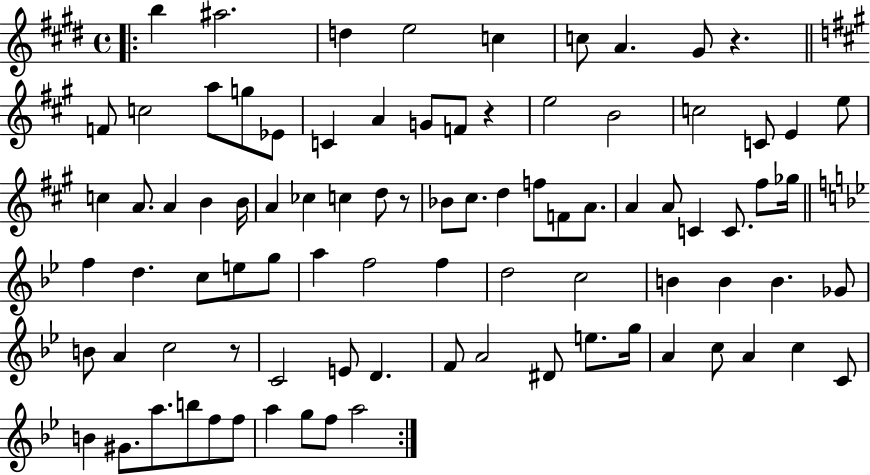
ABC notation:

X:1
T:
M:C
L:1/8
K:E
|: b2 ^a6 | =d2 e4 =c2 | =c A3 G z3 ||
K:A
=F =c4 a =g _E | =C2 A2 =G =F z2 | e4 B4 | =c4 =C E2 e |
=c2 A3/2 A2 B2 B/2 | A2 _c2 =c2 d z | _B c3/2 d2 =f =F A3/2 | A2 A =C2 =C3/2 f _g/2 ||
K:Gm
f2 d3 c =e g | a2 f4 f2 | d4 c4 | =B2 =B2 =B3 _G |
=B A2 c4 z | C4 =E D3 | F A4 ^D =e3/2 g/2 | A2 c A2 c2 C |
=B2 ^G3/2 a3/2 =b f f | a2 g f a4 :|